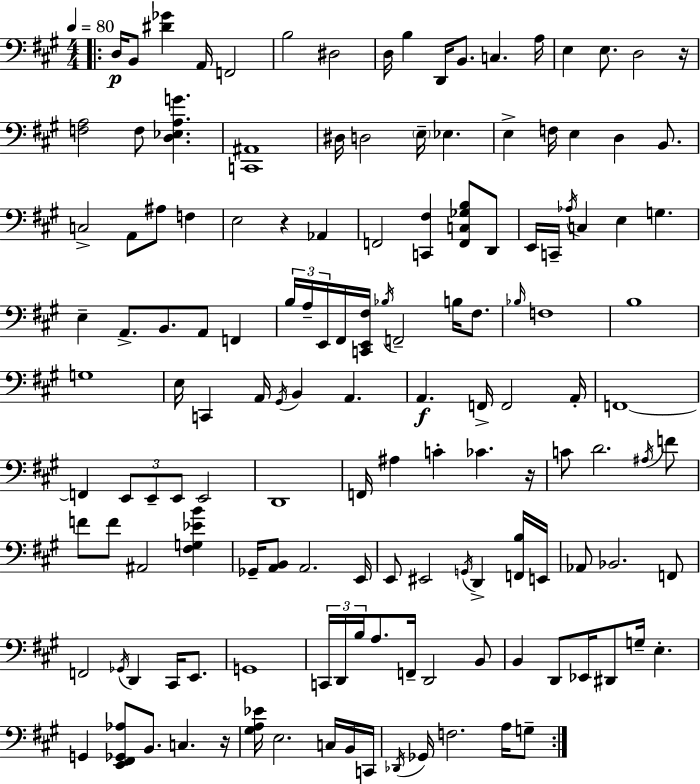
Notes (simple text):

D3/s B2/e [D#4,Gb4]/q A2/s F2/h B3/h D#3/h D3/s B3/q D2/s B2/e. C3/q. A3/s E3/q E3/e. D3/h R/s [F3,A3]/h F3/e [D3,Eb3,A3,G4]/q. [C2,A#2]/w D#3/s D3/h E3/s Eb3/q. E3/q F3/s E3/q D3/q B2/e. C3/h A2/e A#3/e F3/q E3/h R/q Ab2/q F2/h [C2,F#3]/q [F2,C3,Gb3,B3]/e D2/e E2/s C2/s {Ab3/s} C3/q E3/q G3/q. E3/q A2/e. B2/e. A2/e F2/q 3(B3/s A3/s E2/s) F#2/s [C2,E2,F#3]/s {Bb3/s} F2/h B3/s F#3/e. {Bb3/s} F3/w B3/w G3/w E3/s C2/q A2/s {G#2/s} B2/q A2/q. A2/q. F2/s F2/h A2/s F2/w F2/q 3(E2/e E2/e E2/e) E2/h D2/w F2/s A#3/q C4/q Cb4/q. R/s C4/e D4/h. {A#3/s} F4/e F4/e F4/e A#2/h [F#3,G3,Eb4,B4]/q Gb2/s [A2,B2]/e A2/h. E2/s E2/e E#2/h {G2/s} D2/q [F2,B3]/s E2/s Ab2/e Bb2/h. F2/e F2/h {Gb2/s} D2/q C#2/s E2/e. G2/w 3(C2/s D2/s B3/s) A3/e. F2/s D2/h B2/e B2/q D2/e Eb2/s D#2/e G3/s E3/q. G2/q [E2,F#2,Gb2,Ab3]/e B2/e. C3/q. R/s [G#3,A3,Eb4]/s E3/h. C3/s B2/s C2/s {Db2/s} Gb2/s F3/h. A3/s G3/e